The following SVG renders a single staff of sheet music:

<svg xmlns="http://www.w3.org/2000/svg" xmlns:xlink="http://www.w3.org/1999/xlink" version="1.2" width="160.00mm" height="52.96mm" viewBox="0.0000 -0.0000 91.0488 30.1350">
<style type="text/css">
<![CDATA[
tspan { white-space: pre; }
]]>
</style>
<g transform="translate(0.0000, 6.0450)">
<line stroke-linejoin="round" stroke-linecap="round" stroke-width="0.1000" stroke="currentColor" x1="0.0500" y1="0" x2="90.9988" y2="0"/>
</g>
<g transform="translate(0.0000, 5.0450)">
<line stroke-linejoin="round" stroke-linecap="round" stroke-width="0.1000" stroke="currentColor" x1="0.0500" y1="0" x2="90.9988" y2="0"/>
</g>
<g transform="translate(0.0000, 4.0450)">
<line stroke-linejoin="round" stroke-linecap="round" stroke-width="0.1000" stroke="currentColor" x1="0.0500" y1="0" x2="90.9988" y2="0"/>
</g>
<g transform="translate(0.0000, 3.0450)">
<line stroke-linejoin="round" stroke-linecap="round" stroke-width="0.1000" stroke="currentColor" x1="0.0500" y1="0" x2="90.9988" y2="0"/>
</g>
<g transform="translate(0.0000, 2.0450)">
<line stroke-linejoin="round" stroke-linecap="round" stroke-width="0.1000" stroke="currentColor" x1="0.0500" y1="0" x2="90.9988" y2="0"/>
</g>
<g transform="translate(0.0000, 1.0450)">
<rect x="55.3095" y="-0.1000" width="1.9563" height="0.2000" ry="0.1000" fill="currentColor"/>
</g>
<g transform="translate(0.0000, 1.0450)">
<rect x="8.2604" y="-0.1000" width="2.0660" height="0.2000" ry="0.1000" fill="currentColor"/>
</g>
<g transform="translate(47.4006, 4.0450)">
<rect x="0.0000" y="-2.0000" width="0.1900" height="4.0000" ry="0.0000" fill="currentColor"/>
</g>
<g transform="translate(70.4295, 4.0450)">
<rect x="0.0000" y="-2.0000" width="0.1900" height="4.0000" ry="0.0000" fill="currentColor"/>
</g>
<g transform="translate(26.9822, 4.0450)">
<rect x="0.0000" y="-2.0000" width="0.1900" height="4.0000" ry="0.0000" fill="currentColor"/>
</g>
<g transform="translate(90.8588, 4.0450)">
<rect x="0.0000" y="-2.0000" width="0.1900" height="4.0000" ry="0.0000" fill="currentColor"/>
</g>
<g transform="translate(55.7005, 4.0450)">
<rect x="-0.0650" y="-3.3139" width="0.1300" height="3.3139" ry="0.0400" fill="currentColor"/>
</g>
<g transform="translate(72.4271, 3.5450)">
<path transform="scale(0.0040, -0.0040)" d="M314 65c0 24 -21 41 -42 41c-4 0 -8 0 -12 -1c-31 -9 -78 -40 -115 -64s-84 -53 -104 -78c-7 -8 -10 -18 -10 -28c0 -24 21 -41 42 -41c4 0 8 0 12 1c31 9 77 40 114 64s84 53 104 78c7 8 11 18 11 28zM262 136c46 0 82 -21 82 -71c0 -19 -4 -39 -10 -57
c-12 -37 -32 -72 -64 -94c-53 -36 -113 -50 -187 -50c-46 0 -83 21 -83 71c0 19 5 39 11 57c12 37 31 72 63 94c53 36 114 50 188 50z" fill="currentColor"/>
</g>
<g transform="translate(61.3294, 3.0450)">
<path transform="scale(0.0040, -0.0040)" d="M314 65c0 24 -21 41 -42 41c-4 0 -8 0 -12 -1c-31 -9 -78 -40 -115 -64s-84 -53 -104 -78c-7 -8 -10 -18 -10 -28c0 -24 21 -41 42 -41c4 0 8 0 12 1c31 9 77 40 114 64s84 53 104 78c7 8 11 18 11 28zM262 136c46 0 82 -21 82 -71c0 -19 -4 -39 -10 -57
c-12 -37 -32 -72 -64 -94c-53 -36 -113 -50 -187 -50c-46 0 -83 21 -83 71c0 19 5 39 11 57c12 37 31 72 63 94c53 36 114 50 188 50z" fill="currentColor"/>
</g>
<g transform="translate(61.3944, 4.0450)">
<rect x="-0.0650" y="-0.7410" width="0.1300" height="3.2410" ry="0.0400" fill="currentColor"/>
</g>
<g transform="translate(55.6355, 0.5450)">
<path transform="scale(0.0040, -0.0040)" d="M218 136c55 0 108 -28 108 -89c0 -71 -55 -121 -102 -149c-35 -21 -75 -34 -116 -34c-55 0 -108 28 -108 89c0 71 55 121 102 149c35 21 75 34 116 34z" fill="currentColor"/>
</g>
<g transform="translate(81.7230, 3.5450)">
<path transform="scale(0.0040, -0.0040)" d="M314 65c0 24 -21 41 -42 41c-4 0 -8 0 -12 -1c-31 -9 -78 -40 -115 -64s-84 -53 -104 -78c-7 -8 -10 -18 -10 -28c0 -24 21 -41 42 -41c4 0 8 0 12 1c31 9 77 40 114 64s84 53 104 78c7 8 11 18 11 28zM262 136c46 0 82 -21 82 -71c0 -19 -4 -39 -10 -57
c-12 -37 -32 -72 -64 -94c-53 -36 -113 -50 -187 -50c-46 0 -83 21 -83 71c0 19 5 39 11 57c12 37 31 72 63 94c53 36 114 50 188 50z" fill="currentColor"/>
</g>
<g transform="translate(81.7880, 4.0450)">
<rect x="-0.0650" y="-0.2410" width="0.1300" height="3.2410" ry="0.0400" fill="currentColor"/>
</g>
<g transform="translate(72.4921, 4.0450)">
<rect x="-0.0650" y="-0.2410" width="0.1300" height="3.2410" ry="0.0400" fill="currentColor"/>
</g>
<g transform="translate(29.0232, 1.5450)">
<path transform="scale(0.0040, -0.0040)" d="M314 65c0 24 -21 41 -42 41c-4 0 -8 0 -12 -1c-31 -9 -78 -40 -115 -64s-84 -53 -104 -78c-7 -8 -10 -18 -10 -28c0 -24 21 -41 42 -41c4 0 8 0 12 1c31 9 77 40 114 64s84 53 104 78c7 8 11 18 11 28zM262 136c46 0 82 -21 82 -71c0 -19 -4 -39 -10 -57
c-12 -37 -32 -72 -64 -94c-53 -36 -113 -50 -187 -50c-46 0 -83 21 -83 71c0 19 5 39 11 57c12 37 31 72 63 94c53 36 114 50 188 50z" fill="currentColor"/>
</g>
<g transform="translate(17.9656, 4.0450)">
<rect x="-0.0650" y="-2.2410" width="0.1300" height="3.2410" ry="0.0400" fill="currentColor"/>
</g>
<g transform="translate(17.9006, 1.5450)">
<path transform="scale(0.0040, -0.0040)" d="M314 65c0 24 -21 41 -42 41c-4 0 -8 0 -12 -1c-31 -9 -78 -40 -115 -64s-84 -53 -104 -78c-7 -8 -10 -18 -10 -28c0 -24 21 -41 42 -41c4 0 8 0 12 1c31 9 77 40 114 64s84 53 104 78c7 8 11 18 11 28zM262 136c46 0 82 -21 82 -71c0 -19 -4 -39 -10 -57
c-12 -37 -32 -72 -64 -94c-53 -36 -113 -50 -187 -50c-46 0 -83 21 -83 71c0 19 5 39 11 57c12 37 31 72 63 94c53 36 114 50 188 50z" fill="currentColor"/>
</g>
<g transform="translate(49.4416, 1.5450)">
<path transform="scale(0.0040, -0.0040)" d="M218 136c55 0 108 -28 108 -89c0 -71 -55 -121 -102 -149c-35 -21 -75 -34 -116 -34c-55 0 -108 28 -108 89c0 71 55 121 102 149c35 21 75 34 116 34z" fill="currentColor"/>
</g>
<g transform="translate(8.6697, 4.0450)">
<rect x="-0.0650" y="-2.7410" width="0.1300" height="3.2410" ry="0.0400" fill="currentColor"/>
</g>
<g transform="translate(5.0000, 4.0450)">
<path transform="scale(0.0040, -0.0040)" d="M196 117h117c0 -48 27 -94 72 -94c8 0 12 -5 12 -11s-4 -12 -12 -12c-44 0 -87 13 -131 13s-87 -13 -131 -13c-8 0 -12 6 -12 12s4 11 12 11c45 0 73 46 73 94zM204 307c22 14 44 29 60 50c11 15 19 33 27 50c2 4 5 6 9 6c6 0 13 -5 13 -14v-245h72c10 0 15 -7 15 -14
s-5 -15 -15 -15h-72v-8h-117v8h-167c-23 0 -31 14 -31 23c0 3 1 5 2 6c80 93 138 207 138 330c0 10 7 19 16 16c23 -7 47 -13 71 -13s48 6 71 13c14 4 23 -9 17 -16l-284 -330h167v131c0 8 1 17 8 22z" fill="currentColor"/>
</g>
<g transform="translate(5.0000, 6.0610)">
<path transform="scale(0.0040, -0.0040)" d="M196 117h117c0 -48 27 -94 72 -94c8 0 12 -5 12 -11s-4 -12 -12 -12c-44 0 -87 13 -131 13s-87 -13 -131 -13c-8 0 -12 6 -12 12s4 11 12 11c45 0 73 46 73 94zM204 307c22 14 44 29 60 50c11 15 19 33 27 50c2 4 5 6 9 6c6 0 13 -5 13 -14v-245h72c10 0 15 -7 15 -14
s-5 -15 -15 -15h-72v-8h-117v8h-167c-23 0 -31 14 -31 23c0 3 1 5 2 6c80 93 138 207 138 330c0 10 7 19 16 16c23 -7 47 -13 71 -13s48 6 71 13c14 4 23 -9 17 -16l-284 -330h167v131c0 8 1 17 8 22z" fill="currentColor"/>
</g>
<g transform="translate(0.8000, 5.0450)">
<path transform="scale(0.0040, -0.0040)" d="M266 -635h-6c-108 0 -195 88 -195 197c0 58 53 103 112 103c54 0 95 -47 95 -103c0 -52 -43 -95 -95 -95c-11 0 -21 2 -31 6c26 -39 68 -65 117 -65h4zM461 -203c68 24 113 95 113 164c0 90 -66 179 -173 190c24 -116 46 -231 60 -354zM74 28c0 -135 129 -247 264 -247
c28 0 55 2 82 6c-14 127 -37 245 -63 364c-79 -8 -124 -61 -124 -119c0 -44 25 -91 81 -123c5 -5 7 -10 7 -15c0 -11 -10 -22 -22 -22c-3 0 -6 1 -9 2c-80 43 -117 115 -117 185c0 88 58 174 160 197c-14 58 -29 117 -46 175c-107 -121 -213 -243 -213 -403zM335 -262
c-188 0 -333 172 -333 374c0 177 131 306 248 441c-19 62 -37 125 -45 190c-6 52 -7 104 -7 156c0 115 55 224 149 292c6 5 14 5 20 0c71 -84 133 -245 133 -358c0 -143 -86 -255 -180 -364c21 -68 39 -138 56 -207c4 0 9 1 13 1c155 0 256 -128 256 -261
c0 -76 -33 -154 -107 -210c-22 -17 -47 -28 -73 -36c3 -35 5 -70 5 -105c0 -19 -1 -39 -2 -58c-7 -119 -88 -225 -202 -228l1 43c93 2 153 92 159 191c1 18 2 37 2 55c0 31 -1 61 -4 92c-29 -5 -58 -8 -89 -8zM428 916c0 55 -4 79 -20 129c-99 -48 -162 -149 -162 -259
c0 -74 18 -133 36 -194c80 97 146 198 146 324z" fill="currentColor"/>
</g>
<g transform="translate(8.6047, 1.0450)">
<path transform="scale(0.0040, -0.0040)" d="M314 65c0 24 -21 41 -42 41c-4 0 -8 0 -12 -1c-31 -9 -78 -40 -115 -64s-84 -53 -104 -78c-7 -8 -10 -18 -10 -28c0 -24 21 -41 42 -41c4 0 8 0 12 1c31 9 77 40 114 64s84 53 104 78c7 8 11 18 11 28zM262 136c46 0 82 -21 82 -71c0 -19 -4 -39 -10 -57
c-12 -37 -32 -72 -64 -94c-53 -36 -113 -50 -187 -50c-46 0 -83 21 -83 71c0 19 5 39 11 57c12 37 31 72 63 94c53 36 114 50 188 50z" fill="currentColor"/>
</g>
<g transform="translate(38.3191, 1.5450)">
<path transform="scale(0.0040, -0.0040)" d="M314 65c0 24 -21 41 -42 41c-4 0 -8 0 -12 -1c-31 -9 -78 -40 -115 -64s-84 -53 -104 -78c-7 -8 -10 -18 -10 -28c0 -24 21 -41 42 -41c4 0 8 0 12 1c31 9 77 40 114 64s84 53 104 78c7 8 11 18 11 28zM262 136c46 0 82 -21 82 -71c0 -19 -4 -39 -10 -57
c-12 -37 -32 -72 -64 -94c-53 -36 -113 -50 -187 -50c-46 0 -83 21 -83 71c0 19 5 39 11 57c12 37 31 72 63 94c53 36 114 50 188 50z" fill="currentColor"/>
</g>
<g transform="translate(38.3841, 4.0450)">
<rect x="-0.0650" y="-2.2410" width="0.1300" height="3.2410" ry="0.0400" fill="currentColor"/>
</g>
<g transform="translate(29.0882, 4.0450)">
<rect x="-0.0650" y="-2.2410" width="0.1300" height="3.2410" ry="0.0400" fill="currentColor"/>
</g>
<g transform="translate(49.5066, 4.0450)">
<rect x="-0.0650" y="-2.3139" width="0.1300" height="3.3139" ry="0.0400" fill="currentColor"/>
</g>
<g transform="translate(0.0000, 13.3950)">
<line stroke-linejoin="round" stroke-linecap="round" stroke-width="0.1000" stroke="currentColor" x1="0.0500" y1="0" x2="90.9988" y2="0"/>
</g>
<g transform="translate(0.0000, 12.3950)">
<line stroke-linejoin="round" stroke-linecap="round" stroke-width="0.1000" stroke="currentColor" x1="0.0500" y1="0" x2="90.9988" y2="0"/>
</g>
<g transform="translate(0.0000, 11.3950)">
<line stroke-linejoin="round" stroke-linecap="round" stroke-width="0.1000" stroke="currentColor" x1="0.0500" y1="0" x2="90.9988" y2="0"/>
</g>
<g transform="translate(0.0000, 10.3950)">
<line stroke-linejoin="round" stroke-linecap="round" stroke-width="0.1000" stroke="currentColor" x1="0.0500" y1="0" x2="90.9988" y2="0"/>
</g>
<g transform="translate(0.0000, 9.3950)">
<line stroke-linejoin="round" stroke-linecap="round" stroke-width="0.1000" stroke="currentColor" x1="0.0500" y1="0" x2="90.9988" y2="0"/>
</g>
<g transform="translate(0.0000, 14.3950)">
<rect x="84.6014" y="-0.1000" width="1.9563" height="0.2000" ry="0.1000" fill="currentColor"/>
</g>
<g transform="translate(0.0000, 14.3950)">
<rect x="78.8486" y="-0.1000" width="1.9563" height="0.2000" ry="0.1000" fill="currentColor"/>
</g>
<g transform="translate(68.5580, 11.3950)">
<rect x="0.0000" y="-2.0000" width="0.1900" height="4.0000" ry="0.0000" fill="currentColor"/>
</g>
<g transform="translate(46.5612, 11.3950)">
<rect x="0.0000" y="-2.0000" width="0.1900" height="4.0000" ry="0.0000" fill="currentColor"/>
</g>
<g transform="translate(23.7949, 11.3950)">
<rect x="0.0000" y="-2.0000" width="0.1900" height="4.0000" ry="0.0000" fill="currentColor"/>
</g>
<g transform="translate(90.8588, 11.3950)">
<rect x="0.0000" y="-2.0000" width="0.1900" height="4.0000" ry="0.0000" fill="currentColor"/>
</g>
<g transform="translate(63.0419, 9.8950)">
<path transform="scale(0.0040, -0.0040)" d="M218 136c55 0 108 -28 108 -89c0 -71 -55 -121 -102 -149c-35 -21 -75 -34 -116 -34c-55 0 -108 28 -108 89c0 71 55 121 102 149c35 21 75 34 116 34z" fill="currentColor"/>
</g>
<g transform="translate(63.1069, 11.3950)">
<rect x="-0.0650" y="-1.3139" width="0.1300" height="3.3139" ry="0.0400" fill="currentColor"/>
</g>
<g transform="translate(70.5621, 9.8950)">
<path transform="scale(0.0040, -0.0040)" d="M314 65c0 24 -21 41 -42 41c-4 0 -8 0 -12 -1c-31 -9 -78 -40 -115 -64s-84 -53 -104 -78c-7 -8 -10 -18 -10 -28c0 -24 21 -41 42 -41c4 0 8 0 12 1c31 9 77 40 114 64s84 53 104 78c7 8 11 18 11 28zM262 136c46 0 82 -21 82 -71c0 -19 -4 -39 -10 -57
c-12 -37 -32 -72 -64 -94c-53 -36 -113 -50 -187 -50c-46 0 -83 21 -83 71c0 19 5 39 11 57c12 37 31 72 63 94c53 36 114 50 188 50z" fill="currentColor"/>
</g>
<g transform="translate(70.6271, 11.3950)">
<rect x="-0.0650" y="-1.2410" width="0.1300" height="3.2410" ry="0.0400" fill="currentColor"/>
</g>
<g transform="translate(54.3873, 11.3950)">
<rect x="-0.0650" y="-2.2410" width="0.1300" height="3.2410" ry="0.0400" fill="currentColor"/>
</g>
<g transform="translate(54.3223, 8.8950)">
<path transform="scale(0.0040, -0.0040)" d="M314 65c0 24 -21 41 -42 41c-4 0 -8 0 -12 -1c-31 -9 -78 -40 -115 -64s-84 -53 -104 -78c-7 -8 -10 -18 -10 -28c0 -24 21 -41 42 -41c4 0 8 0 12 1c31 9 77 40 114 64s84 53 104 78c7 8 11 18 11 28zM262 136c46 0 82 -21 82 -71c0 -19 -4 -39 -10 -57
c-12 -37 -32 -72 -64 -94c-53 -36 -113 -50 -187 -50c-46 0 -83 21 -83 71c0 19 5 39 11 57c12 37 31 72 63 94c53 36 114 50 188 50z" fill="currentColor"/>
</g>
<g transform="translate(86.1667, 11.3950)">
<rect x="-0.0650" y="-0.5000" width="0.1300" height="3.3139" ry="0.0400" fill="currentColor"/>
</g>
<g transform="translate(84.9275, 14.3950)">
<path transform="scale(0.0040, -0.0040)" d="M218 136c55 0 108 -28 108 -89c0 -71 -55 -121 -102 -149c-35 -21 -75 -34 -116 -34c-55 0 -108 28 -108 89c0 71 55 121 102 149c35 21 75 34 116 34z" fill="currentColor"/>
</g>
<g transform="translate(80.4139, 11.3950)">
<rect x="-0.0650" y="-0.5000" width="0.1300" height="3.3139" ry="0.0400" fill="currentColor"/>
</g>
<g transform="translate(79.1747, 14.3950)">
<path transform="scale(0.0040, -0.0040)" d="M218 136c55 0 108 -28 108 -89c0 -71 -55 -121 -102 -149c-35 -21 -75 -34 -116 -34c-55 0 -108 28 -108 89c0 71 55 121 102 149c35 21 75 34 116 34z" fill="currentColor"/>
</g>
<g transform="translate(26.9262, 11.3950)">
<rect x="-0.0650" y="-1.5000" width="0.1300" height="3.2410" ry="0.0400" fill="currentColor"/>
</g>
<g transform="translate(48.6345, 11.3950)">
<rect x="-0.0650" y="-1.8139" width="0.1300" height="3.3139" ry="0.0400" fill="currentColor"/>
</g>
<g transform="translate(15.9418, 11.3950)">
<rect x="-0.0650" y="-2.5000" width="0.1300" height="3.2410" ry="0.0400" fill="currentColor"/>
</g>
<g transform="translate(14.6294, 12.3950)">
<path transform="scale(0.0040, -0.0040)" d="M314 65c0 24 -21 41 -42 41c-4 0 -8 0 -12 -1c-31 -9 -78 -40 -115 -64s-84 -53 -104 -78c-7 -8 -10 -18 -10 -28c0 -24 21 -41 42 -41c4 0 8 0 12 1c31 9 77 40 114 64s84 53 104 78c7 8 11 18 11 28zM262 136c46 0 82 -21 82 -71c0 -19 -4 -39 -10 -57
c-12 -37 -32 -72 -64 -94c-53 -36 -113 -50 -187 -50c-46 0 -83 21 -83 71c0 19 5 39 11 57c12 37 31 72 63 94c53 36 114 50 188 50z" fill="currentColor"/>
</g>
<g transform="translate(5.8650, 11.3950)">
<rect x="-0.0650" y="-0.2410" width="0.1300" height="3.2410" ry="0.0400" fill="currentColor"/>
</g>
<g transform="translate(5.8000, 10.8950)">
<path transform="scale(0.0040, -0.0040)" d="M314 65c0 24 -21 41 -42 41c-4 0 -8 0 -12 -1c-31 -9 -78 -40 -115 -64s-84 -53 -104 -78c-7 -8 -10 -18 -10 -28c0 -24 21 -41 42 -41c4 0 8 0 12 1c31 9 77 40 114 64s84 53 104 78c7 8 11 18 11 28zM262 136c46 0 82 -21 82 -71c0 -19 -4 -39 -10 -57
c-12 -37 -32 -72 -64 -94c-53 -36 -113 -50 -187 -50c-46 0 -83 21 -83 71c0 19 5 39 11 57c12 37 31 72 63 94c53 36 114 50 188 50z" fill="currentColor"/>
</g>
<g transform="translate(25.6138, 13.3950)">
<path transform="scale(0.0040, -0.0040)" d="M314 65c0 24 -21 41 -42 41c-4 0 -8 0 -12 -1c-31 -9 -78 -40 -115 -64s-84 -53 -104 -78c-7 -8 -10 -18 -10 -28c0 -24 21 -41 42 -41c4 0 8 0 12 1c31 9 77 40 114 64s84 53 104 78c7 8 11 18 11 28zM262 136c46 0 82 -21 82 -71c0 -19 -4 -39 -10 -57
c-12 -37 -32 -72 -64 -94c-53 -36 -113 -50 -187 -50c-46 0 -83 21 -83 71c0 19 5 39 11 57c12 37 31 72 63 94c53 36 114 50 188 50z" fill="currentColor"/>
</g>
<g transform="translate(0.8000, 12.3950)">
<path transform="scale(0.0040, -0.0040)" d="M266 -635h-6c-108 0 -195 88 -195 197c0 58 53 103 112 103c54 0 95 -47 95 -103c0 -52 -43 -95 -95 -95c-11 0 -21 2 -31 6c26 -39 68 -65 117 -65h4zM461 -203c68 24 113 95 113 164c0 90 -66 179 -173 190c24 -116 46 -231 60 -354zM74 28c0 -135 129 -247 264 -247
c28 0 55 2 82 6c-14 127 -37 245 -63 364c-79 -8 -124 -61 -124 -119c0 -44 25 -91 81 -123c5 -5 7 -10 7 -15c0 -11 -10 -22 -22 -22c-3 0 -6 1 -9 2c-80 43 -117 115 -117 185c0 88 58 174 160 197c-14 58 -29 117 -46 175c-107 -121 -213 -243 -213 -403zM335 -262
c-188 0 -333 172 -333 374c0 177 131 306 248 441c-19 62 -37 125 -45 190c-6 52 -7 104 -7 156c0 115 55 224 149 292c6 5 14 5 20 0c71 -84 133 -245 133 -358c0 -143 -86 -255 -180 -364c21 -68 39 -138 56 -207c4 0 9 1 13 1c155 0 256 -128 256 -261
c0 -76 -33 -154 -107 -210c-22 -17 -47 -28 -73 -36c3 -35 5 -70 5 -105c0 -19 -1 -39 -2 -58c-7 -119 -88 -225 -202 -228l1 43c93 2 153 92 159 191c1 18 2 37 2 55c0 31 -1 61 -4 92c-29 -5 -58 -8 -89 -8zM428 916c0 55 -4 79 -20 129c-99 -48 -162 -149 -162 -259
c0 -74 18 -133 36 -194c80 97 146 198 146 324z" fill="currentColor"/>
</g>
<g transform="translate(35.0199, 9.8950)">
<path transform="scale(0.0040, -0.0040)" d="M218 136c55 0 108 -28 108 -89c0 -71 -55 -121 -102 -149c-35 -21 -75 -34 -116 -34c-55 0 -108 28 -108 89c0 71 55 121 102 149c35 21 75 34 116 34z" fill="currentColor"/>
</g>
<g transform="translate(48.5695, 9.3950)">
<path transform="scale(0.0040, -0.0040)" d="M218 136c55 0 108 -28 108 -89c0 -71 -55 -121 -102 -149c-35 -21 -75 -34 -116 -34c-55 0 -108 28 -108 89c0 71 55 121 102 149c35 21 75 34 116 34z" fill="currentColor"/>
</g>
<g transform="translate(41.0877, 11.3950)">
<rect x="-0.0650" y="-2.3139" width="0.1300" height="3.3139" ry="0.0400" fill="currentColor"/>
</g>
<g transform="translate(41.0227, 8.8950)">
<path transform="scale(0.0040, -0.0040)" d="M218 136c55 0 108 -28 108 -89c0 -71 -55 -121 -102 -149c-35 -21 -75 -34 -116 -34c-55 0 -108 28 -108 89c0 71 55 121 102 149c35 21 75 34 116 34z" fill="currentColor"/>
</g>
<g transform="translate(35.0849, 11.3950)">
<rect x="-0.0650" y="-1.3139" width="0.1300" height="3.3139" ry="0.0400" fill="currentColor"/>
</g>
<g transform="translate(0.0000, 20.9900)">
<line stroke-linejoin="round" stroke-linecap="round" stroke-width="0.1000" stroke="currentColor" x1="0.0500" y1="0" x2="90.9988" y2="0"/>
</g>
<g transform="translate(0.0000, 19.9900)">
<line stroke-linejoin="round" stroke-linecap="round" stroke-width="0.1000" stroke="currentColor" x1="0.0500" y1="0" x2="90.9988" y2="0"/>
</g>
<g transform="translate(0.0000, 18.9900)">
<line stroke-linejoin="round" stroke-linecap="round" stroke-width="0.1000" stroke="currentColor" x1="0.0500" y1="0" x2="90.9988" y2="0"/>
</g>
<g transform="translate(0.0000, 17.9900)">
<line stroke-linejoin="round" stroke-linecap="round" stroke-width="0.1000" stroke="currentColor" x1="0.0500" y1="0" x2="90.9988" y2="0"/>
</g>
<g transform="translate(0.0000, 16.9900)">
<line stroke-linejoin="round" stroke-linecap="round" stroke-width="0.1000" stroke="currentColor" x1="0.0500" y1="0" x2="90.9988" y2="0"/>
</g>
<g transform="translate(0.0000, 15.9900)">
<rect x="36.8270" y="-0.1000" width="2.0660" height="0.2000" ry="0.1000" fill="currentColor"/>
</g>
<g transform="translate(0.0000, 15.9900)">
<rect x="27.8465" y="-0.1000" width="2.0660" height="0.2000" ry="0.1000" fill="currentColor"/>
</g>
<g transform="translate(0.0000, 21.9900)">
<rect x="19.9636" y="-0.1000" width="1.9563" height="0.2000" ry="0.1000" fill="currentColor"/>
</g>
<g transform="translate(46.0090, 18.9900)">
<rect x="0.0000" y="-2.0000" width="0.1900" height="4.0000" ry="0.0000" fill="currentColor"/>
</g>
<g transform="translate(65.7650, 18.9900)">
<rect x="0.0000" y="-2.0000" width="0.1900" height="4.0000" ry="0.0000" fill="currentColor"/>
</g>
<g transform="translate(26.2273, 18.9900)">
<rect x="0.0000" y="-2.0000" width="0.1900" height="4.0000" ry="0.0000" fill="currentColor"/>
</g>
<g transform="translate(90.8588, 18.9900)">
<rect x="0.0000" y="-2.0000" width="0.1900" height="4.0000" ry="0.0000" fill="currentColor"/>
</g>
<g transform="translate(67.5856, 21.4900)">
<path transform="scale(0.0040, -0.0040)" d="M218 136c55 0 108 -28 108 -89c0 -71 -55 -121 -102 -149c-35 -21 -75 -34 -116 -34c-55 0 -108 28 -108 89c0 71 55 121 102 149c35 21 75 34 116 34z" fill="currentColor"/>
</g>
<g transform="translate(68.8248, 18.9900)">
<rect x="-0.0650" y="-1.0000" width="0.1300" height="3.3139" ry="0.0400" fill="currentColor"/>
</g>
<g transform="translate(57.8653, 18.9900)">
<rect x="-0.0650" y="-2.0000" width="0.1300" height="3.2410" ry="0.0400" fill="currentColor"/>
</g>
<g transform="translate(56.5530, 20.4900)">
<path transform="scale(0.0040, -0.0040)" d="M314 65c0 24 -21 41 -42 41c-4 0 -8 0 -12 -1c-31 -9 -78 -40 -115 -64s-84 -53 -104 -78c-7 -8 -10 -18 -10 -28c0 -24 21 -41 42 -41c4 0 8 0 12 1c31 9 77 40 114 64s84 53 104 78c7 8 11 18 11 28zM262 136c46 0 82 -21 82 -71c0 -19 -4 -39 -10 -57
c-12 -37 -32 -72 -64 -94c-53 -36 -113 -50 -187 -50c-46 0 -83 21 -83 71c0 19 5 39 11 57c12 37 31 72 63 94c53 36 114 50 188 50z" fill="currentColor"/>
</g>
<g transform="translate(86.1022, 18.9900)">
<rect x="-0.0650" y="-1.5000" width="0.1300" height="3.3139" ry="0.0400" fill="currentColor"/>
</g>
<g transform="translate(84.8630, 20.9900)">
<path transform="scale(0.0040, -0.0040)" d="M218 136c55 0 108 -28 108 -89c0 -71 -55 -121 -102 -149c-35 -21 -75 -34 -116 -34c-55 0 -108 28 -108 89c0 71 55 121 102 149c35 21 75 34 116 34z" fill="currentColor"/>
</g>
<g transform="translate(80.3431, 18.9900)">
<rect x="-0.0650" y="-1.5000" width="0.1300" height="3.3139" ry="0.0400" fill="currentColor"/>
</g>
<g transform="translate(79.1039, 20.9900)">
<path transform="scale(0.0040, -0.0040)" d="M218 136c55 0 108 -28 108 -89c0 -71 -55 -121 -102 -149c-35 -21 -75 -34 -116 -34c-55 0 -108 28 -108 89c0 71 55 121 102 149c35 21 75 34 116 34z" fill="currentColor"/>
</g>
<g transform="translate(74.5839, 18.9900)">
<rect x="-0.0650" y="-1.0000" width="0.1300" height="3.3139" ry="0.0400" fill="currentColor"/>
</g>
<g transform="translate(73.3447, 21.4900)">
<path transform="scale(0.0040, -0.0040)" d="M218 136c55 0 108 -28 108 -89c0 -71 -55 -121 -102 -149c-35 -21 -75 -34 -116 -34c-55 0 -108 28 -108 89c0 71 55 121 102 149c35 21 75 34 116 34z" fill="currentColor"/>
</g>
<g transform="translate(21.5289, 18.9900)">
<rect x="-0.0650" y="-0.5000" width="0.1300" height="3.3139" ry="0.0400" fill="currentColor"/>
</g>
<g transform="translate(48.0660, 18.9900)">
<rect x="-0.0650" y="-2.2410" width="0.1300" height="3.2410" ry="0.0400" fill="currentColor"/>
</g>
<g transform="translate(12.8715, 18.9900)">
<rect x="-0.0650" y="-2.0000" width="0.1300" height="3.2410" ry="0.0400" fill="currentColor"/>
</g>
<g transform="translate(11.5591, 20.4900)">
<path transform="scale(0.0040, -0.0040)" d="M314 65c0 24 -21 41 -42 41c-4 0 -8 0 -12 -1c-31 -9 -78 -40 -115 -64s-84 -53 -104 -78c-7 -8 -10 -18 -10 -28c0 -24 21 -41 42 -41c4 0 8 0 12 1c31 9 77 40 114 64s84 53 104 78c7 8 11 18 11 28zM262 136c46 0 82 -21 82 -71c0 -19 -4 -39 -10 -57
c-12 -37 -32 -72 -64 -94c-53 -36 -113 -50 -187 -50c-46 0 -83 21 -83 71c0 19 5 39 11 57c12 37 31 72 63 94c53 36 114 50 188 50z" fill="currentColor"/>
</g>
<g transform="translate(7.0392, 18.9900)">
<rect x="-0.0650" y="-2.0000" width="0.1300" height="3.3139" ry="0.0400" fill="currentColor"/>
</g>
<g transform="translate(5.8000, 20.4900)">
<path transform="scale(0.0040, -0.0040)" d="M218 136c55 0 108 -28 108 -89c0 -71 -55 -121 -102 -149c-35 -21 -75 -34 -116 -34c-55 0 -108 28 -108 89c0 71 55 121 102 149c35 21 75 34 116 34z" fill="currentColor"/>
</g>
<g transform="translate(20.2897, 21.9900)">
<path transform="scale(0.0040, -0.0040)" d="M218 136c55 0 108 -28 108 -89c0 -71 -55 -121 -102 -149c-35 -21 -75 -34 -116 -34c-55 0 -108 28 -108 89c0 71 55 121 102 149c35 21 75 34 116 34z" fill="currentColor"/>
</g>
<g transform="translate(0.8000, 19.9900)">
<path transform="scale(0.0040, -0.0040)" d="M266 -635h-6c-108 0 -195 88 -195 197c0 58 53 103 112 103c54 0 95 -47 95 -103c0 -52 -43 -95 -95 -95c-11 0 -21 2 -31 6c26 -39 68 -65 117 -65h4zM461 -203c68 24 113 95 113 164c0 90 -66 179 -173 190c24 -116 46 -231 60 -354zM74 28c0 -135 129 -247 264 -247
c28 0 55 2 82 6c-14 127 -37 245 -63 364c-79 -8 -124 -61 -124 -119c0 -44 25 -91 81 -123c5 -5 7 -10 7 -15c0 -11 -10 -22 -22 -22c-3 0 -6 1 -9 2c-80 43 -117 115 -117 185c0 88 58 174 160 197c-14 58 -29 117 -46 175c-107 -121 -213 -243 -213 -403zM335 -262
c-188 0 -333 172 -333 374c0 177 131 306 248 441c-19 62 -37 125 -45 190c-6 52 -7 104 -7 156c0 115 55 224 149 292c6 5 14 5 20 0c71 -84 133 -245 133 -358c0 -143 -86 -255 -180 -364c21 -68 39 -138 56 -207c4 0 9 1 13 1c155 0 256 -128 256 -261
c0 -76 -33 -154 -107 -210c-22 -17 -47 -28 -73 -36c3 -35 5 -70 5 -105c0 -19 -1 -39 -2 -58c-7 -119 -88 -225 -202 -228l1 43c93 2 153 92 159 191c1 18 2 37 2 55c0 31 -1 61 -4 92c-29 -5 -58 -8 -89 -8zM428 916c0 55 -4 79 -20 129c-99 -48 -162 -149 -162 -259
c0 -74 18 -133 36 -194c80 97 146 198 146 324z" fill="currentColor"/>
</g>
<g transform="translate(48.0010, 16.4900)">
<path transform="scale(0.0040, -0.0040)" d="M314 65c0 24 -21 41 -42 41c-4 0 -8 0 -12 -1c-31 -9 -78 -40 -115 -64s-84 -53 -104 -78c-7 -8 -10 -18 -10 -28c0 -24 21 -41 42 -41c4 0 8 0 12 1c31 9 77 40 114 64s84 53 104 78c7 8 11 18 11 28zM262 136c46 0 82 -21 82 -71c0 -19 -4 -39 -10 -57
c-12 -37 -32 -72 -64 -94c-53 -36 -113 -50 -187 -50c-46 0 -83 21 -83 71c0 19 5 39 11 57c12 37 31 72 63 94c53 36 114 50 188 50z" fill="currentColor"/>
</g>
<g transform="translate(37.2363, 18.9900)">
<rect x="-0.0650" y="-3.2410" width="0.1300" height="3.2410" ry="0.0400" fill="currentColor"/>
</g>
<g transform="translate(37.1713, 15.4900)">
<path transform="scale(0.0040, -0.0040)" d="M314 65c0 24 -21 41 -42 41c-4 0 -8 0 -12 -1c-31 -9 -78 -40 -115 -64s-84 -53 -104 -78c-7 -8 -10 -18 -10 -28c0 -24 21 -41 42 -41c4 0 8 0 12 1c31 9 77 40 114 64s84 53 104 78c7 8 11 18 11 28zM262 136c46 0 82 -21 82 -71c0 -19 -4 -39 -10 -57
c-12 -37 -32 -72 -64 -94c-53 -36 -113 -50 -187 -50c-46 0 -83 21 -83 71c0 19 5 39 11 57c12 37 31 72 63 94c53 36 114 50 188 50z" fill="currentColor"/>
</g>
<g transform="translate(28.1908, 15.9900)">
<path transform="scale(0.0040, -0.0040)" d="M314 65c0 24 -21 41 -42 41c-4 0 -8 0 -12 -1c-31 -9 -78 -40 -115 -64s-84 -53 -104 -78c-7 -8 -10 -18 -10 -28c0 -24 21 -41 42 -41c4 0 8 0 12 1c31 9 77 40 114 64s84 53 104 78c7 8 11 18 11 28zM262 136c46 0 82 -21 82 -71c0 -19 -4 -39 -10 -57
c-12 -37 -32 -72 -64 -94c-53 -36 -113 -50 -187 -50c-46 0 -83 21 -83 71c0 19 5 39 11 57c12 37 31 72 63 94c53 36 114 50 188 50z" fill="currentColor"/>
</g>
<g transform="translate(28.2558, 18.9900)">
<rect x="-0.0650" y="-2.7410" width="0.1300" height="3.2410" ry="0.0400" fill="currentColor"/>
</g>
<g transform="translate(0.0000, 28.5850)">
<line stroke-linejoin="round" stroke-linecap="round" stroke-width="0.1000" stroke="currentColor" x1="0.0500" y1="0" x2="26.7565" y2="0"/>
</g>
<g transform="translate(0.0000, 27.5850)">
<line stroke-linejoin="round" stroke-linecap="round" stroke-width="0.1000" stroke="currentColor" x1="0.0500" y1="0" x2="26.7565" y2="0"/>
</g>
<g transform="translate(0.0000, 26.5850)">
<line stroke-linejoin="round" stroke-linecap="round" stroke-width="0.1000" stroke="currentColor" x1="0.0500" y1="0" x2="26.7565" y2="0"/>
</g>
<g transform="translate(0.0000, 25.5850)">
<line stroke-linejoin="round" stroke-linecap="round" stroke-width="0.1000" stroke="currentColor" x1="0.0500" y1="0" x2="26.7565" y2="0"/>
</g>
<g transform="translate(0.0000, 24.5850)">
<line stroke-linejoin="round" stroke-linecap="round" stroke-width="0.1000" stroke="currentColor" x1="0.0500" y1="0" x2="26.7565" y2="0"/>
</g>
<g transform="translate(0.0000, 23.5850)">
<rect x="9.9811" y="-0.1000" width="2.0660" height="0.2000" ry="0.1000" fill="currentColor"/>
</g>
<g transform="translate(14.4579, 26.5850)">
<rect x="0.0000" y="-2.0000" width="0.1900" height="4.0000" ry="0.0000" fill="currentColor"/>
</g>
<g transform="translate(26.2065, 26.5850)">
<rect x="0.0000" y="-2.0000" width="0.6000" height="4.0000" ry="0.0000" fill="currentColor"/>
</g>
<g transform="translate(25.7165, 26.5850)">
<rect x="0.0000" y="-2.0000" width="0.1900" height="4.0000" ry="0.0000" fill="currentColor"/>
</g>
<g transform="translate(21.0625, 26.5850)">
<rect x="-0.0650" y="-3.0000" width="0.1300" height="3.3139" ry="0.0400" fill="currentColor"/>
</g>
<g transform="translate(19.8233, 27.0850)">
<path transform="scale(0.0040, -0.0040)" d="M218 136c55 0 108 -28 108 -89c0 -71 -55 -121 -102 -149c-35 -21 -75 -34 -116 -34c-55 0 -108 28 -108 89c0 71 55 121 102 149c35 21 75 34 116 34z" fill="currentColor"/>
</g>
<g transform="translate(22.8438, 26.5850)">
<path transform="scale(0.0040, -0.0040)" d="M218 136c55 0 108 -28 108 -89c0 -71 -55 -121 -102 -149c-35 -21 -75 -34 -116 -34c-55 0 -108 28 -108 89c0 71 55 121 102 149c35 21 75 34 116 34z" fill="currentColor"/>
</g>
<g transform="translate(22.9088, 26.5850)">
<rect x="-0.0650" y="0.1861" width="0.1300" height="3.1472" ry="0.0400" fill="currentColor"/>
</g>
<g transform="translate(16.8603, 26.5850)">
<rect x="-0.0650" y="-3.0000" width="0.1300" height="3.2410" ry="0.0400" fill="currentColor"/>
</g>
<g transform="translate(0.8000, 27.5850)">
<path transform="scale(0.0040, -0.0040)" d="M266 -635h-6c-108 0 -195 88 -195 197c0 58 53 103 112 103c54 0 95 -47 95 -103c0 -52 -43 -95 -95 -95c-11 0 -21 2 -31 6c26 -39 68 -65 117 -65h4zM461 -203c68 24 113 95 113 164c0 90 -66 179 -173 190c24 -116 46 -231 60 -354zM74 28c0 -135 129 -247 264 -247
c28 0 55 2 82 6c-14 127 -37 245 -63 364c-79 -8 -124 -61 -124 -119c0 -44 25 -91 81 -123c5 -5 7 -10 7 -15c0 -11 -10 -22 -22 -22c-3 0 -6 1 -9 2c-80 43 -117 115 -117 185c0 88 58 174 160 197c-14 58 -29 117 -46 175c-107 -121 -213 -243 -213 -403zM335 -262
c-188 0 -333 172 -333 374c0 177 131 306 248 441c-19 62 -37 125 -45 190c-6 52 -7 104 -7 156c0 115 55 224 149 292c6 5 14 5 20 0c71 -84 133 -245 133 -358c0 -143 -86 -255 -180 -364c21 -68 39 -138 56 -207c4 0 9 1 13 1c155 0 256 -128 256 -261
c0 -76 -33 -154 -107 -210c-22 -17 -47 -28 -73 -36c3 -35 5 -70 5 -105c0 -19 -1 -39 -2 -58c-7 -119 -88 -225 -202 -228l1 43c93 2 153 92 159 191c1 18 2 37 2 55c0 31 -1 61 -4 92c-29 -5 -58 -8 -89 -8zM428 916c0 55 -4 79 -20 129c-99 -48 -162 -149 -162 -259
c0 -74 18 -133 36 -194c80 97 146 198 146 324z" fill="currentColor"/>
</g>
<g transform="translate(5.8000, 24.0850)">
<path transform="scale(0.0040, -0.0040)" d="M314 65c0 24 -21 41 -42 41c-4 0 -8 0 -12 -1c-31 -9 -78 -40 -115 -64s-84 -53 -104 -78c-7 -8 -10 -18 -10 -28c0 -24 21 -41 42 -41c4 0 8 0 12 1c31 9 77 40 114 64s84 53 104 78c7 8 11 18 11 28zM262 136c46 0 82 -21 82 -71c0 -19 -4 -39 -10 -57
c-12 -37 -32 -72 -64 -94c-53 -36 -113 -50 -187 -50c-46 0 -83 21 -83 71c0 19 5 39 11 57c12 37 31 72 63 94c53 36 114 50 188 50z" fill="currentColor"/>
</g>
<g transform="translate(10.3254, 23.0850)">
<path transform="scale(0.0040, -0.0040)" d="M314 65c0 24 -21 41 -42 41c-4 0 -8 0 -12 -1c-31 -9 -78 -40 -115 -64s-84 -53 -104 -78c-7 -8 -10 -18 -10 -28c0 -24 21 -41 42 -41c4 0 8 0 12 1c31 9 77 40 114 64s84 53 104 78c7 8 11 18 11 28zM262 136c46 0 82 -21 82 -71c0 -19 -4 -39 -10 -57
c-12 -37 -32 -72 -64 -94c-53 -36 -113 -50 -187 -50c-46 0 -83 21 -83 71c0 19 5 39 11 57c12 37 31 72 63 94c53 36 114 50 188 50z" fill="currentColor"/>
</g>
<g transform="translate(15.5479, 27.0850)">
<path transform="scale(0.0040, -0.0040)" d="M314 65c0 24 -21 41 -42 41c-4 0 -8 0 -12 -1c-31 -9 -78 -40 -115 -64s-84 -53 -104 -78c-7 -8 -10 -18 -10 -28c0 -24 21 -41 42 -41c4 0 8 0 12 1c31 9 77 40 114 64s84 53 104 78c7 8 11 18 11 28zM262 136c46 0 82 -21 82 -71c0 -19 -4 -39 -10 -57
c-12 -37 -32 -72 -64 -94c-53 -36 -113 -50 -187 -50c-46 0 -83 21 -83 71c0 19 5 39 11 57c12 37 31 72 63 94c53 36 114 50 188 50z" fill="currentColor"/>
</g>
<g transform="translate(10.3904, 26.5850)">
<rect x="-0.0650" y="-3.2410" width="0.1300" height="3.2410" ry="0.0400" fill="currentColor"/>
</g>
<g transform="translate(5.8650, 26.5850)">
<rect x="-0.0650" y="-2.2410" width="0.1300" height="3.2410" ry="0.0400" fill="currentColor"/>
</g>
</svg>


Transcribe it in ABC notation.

X:1
T:
M:4/4
L:1/8
K:C
a4 g4 | g4 g4 | g2 b2 d4 | c4 c4 |
c4 G4 | E4 e2 g2 | f2 g4 e2 | e4 C2 C2 |
F2 F4 C2 | a4 b4 | g4 F4 | D2 D2 E2 E2 |
g4 b4 | A4 A2 B2 |]